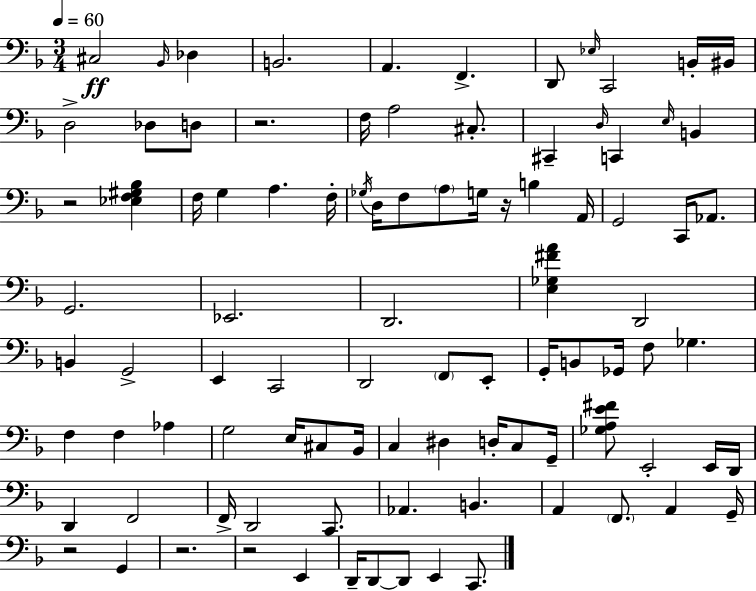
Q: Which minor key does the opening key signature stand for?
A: D minor